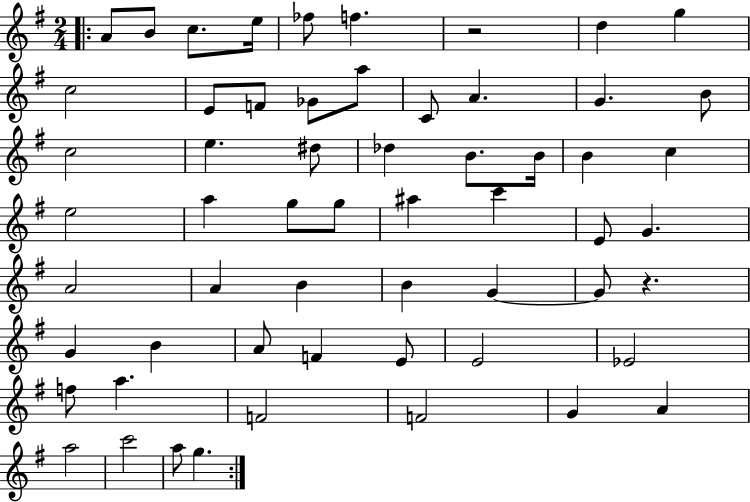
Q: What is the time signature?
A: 2/4